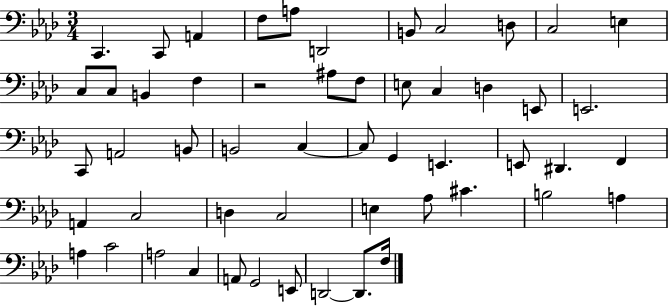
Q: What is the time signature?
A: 3/4